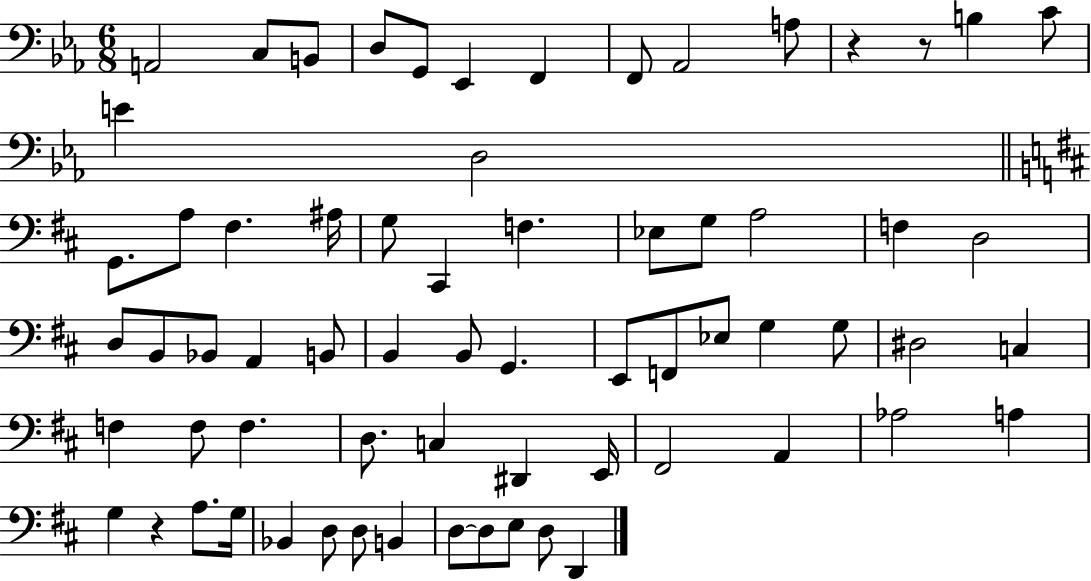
{
  \clef bass
  \numericTimeSignature
  \time 6/8
  \key ees \major
  a,2 c8 b,8 | d8 g,8 ees,4 f,4 | f,8 aes,2 a8 | r4 r8 b4 c'8 | \break e'4 d2 | \bar "||" \break \key d \major g,8. a8 fis4. ais16 | g8 cis,4 f4. | ees8 g8 a2 | f4 d2 | \break d8 b,8 bes,8 a,4 b,8 | b,4 b,8 g,4. | e,8 f,8 ees8 g4 g8 | dis2 c4 | \break f4 f8 f4. | d8. c4 dis,4 e,16 | fis,2 a,4 | aes2 a4 | \break g4 r4 a8. g16 | bes,4 d8 d8 b,4 | d8~ d8 e8 d8 d,4 | \bar "|."
}